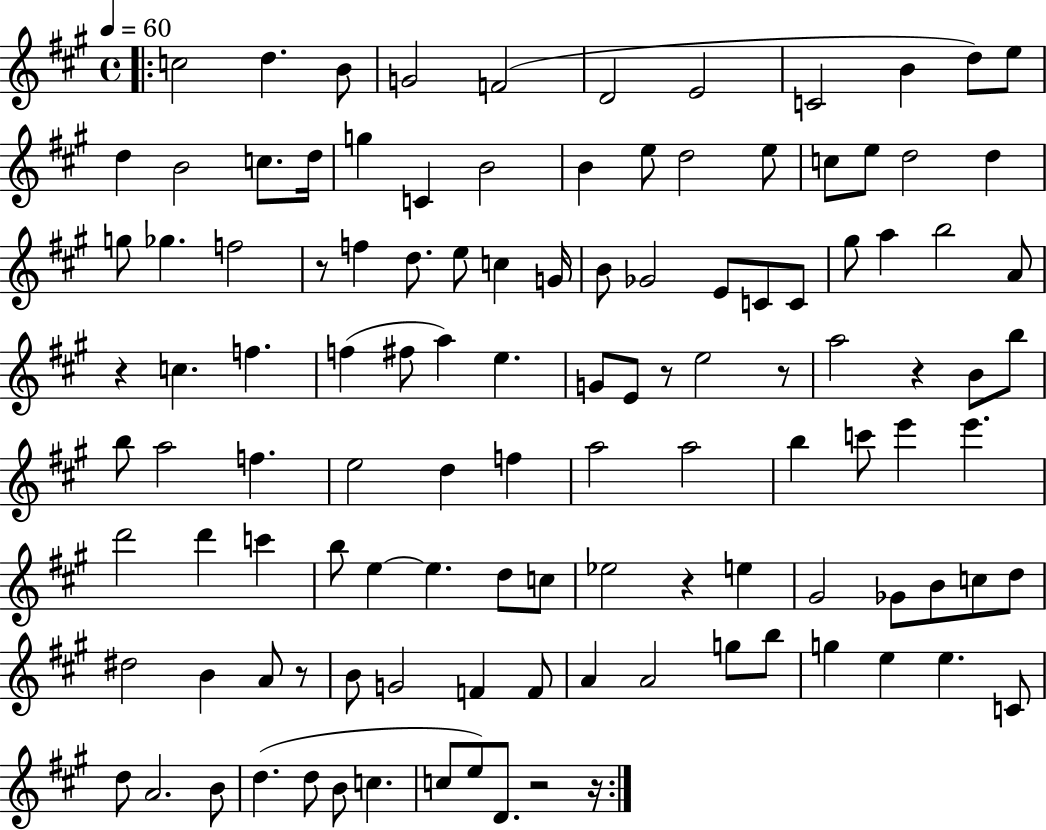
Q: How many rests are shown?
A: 9